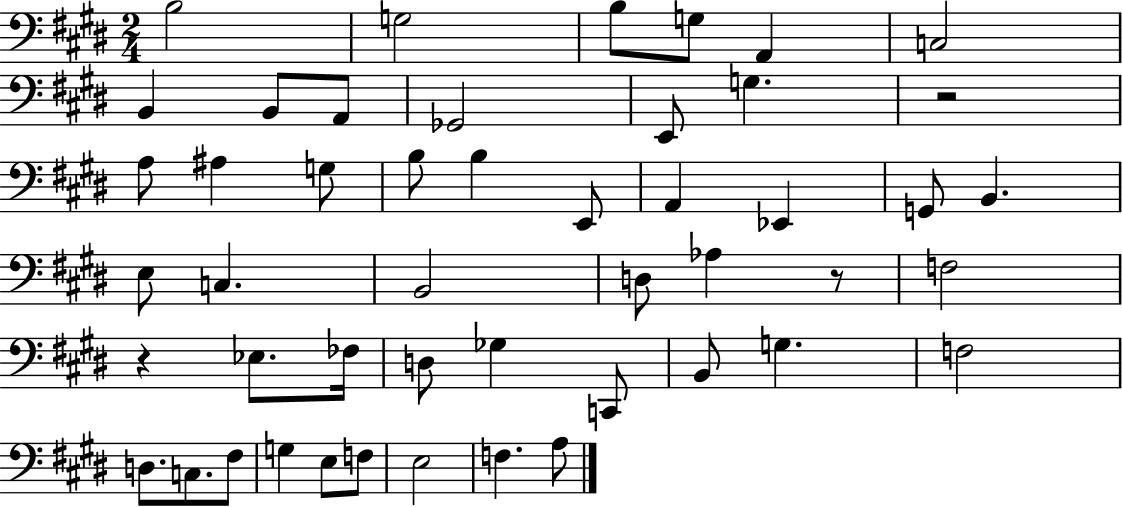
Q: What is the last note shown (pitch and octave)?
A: A3